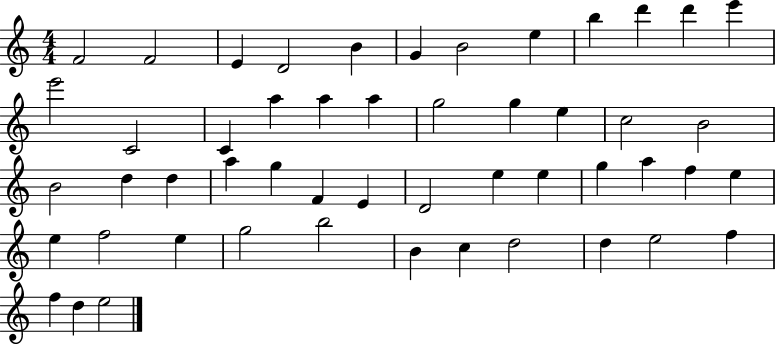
F4/h F4/h E4/q D4/h B4/q G4/q B4/h E5/q B5/q D6/q D6/q E6/q E6/h C4/h C4/q A5/q A5/q A5/q G5/h G5/q E5/q C5/h B4/h B4/h D5/q D5/q A5/q G5/q F4/q E4/q D4/h E5/q E5/q G5/q A5/q F5/q E5/q E5/q F5/h E5/q G5/h B5/h B4/q C5/q D5/h D5/q E5/h F5/q F5/q D5/q E5/h